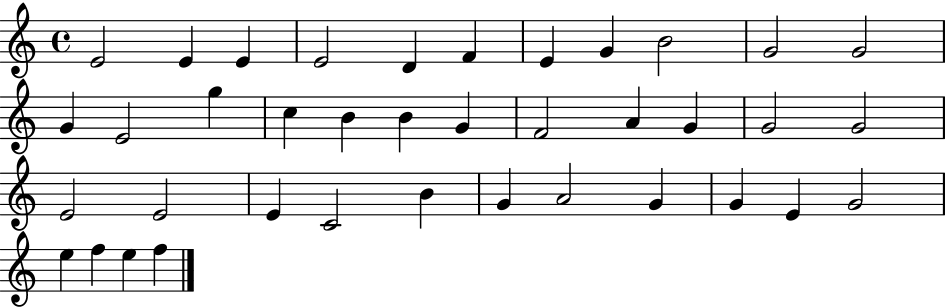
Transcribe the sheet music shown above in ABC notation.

X:1
T:
M:C
L:1/8
K:C
E4 E2 E2 | E4 D2 F2 | E2 G2 B4 | G4 G4 |
G2 E4 g2 | c2 B2 B2 G2 | F4 A2 G2 | G4 G4 |
E4 E4 | E2 C4 B2 | G2 A4 G2 | G2 E2 G4 |
e2 f2 e2 f2 |]